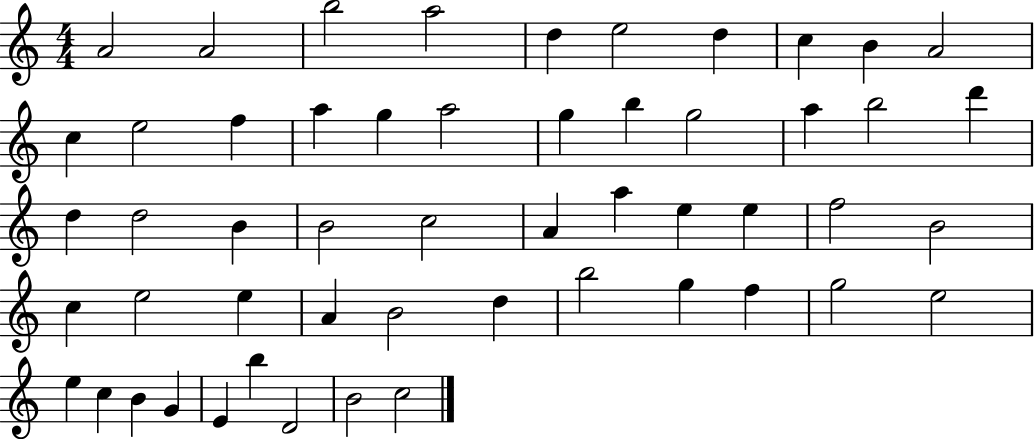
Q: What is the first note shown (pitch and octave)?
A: A4